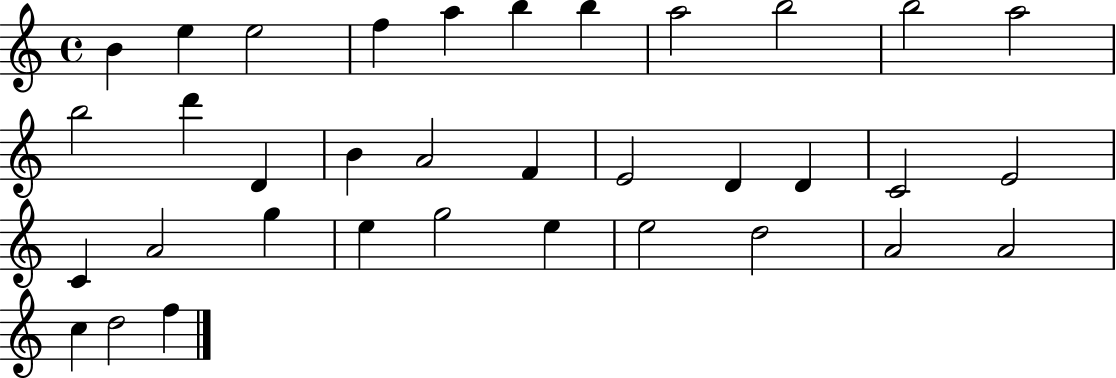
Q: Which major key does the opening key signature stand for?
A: C major